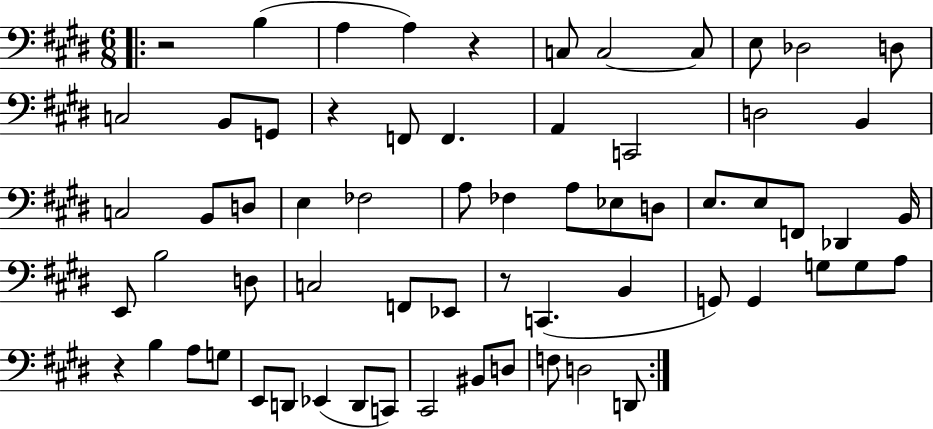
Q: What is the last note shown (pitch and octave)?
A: D2